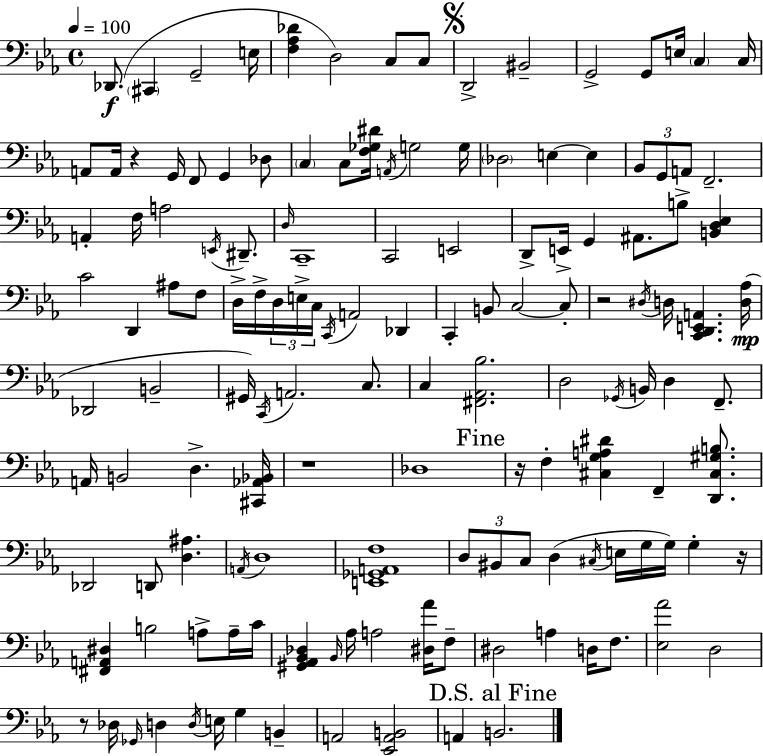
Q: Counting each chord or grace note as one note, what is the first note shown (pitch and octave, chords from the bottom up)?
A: Db2